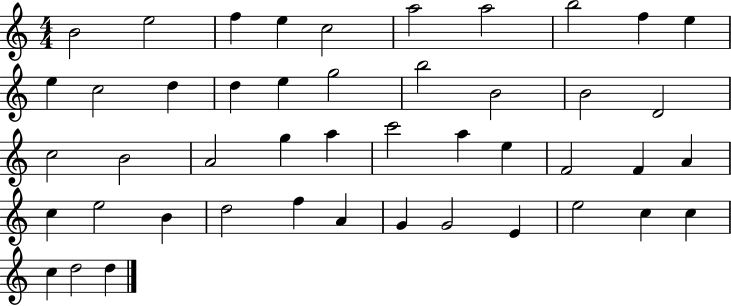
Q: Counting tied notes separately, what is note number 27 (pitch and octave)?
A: A5